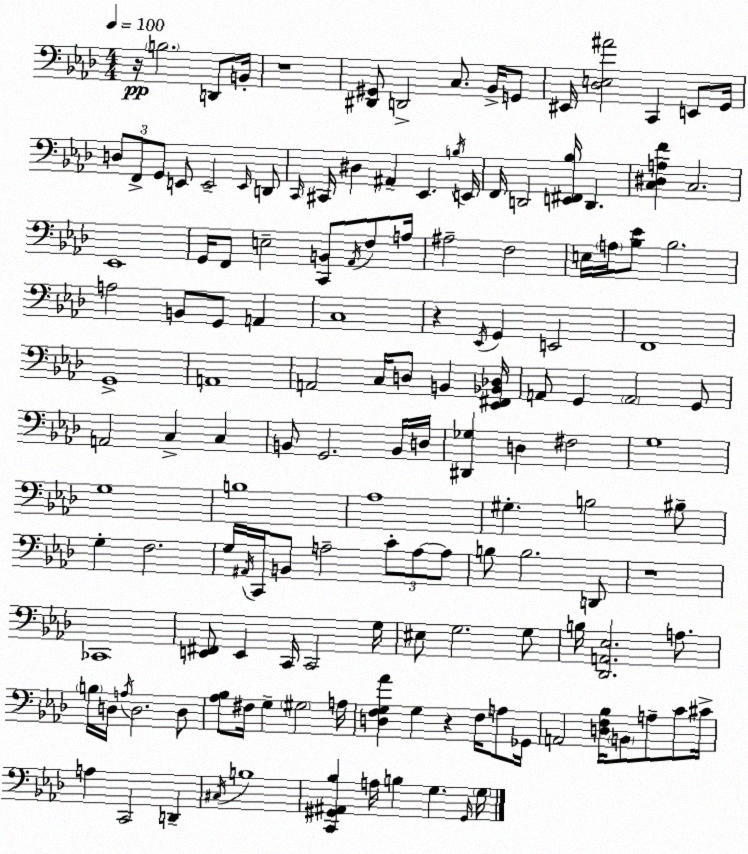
X:1
T:
M:4/4
L:1/8
Q:1/4=100
K:Ab clef=bass
!pp!z/2 =B,6 =D,, .=B,,/2 | z8 | [^D,,^G,,] !accent!=D,,4 C,3/2 !accent!B,,/2 =G,, | ^E,,/2 [D,=E,^A]4 C,,2 =E,, G,,/2 |
(3=D, !accent!F,, G,, =E,, !tenuto!=E,,4 {=E,,/2} =D,, | {C,,/2} ^C,,/2 ^D,2 !tenuto!^A,,2 E,,3 {/=B,/2} =E,,/2 | F,,/2 =D,,4 [=E,,^F,,B,]/2 =D,,3 | [C,^D,=A,F]2 C,6 |
E,,8 | G,,/2 F,, !tenuto!=E,4 [C,,=B,,] {/A,,/2} F, =A,/2 | !tenuto!^A,4 F,4 | =E,/2 =A,/2 [B,_E] B,6 |
=A,4 =B,, G,, =A,,2 | C,8 | z2 {/E,,/2} G,,2 =E,,4 | F,,8 |
!accent!G,,8 | =A,,8 | =A,,4 C,/2 =D, =B,,2 [E,,^F,,_B,,_D,]/2 | =A,, G,,2 =A,,4 G,, |
=A,,4 !accent!C,2 C,2 | =B,, G,,6 =B,,/2 =D,/2 | [^D,,_G,]2 =D,2 ^F,4 | G,8 |
G,8 | =B,8 | A,8 | .^G,3 =B,4 !tenuto!^B, |
.G,2 F,6 | G,/2 {/^A,,/2} C,,/2 =B,, !tenuto!=A,4 (3.C =A,- =A, | =B, =B,6 =D,, | z8 |
_C,,8 | [=E,,^F,,] =E,,2 C,,/2 C,,4 G,/2 | ^E, G,6 G, | =B,/2 [D,,=A,,E,]6 =A,3/2 |
=B,/2 =D,/2 {/=A,/2} =D,6 =D, | [A,B,] ^F,/2 !tenuto!G,2 ^G,4 =A,/2 | [=D,F,G,A]2 G,2 z2 F,/2 =A, _G,,/2 | =A,,4 [=D,F,B,]/2 =B,, !tenuto!=A, C !accent!^C/2 |
=A,2 C,,4 !tenuto!=D,,2 | {/^C,/2} =B,8 | [C,,^G,,^A,,B,]2 =A,/2 =B,2 =G,3 {^G,,/2} =G,/2 |]